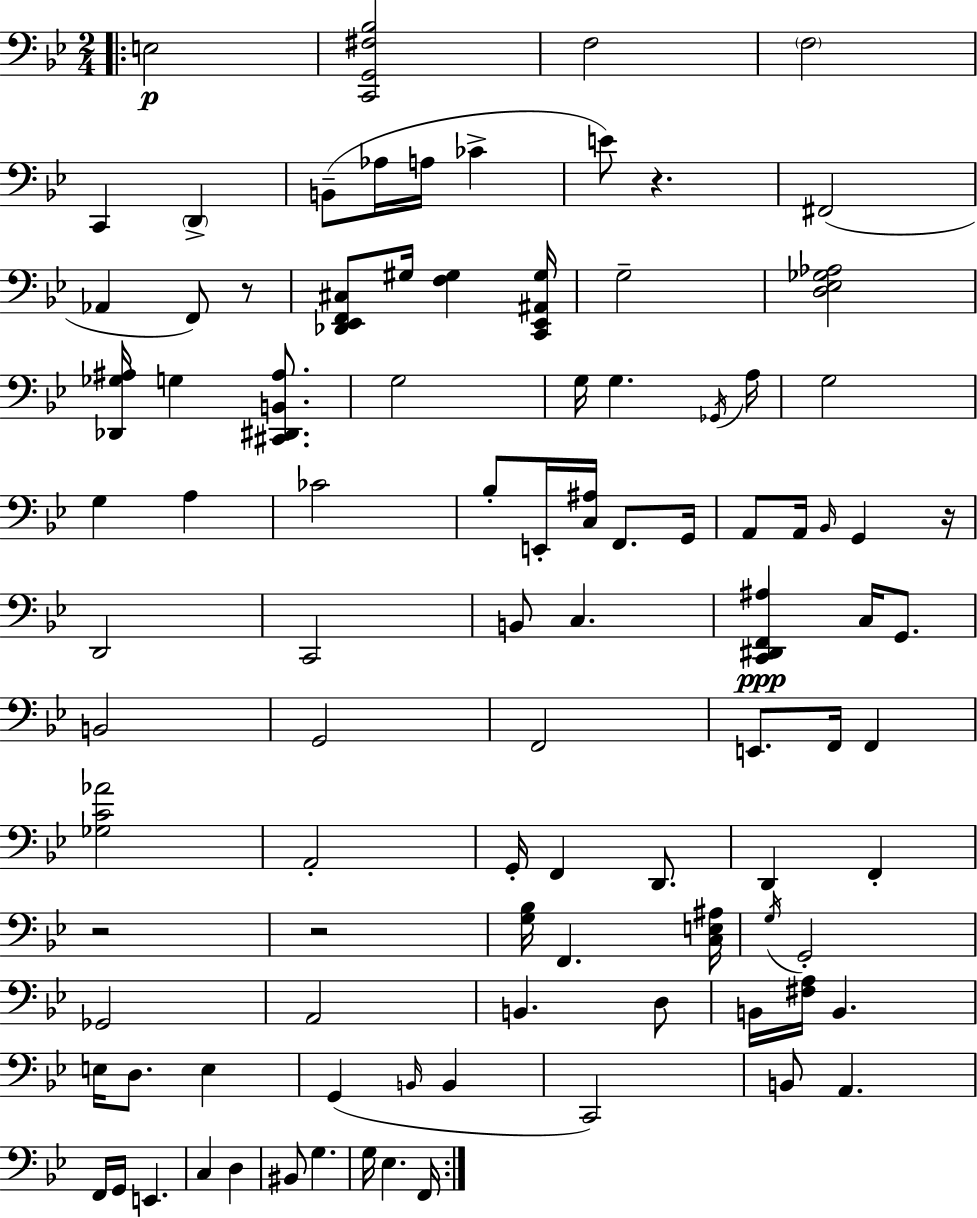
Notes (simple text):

E3/h [C2,G2,F#3,Bb3]/h F3/h F3/h C2/q D2/q B2/e Ab3/s A3/s Cb4/q E4/e R/q. F#2/h Ab2/q F2/e R/e [Db2,Eb2,F2,C#3]/e G#3/s [F3,G#3]/q [C2,Eb2,A#2,G#3]/s G3/h [D3,Eb3,Gb3,Ab3]/h [Db2,Gb3,A#3]/s G3/q [C#2,D#2,B2,A#3]/e. G3/h G3/s G3/q. {Gb2/s} A3/s G3/h G3/q A3/q Cb4/h Bb3/e E2/s [C3,A#3]/s F2/e. G2/s A2/e A2/s {Bb2/s} G2/q R/s D2/h C2/h B2/e C3/q. [C2,D#2,F2,A#3]/q C3/s G2/e. B2/h G2/h F2/h E2/e. F2/s F2/q [Gb3,C4,Ab4]/h A2/h G2/s F2/q D2/e. D2/q F2/q R/h R/h [G3,Bb3]/s F2/q. [C3,E3,A#3]/s {G3/s} G2/h Gb2/h A2/h B2/q. D3/e B2/s [F#3,A3]/s B2/q. E3/s D3/e. E3/q G2/q {B2/s} B2/q C2/h B2/e A2/q. F2/s G2/s E2/q. C3/q D3/q B#2/e G3/q. G3/s Eb3/q. F2/s